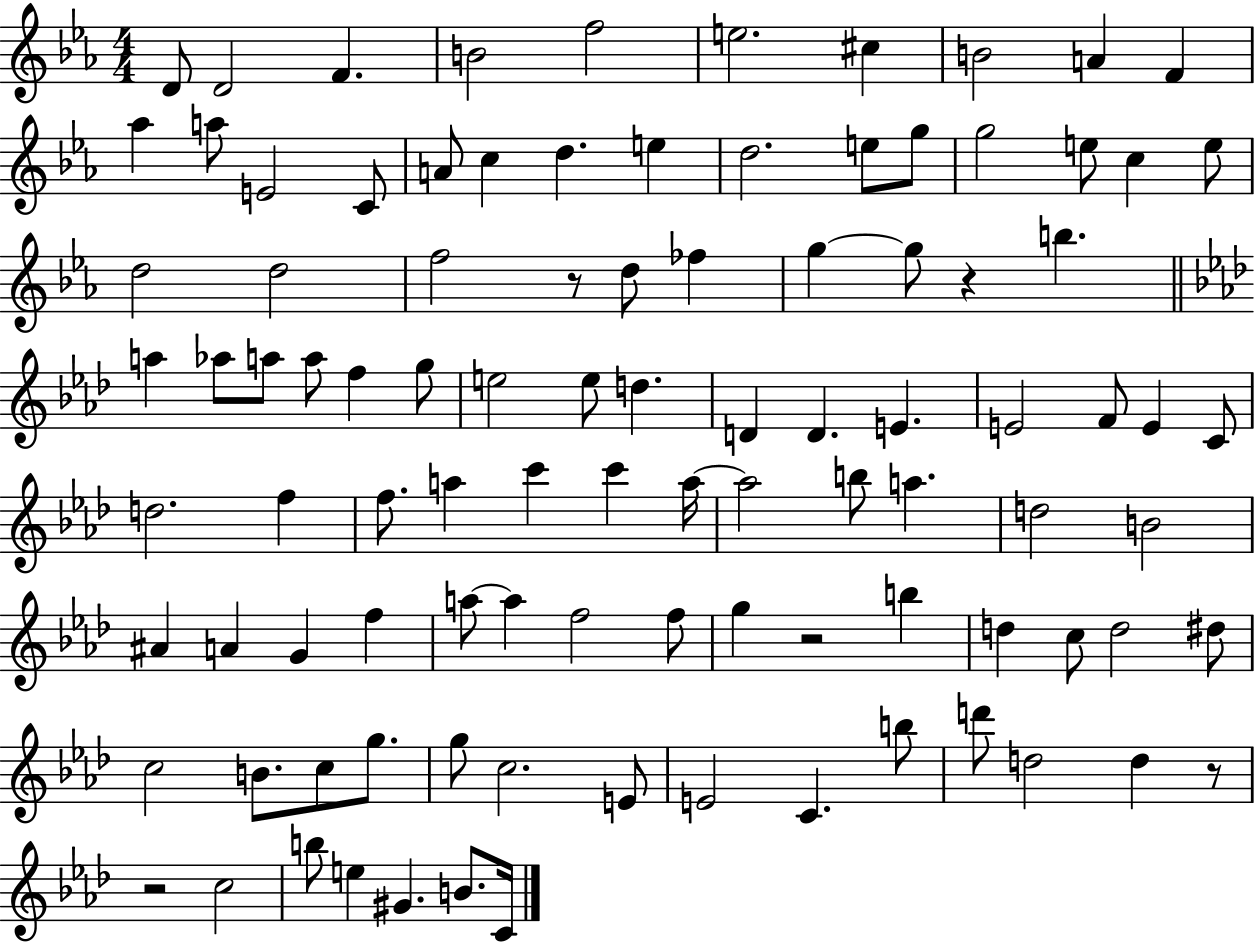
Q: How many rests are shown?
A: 5